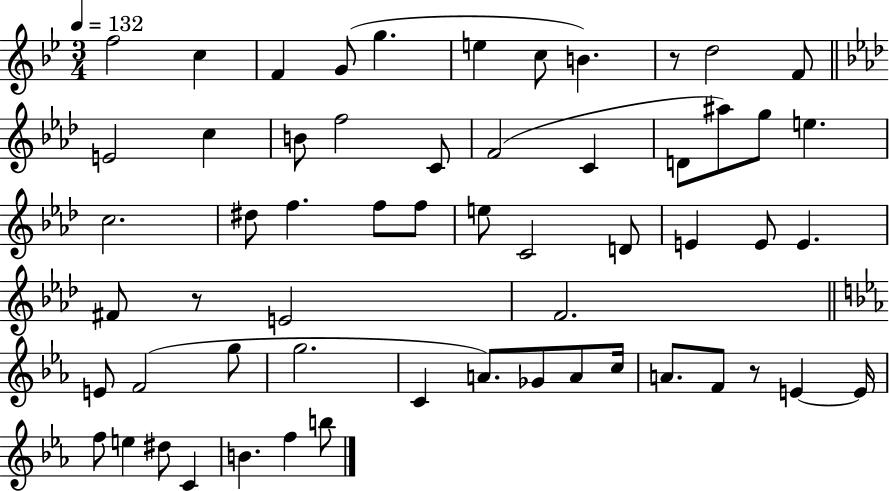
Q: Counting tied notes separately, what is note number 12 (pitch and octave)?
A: C5